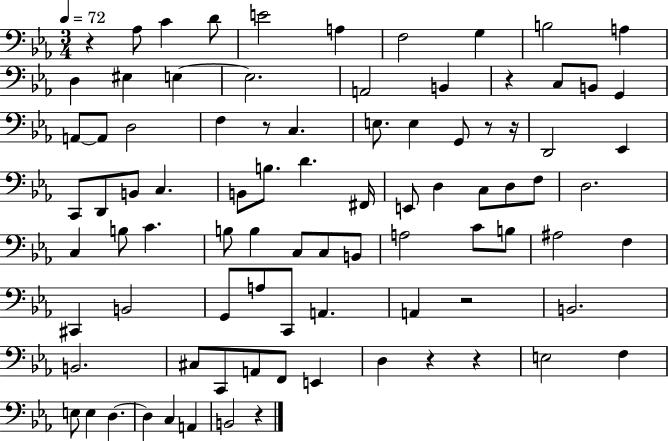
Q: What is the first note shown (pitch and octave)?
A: Ab3